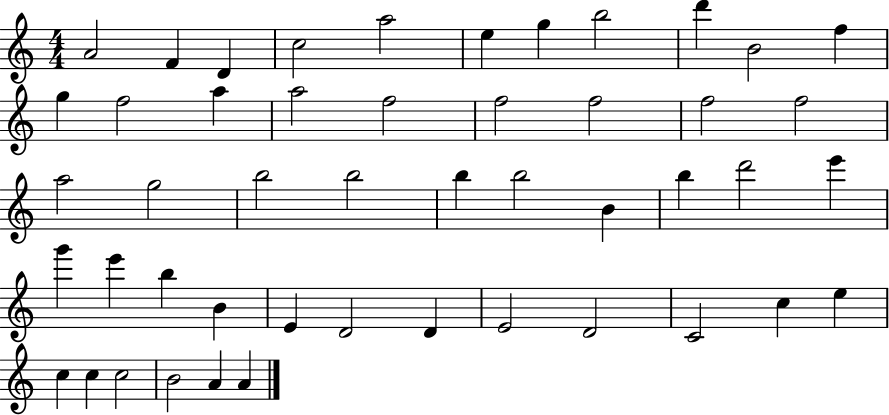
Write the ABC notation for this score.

X:1
T:
M:4/4
L:1/8
K:C
A4 F2 D2 | c4 a4 | e2 g2 b4 | d'2 B4 f2 |
g2 f4 a2 | a4 f4 | f4 f4 | f4 f4 |
a4 g4 | b4 b4 | b2 b4 B2 | b2 d'4 e'2 |
g'2 e'2 b2 B2 | E2 D4 D2 | E4 D4 | C4 c2 e2 |
c2 c2 c4 | B4 A2 A2 |]